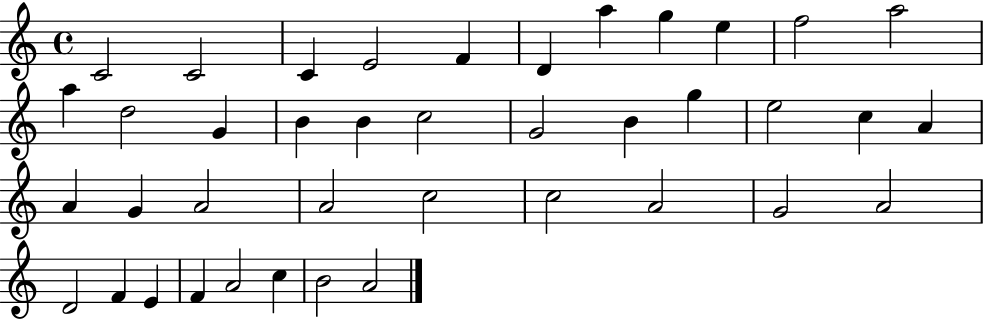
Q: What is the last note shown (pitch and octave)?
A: A4